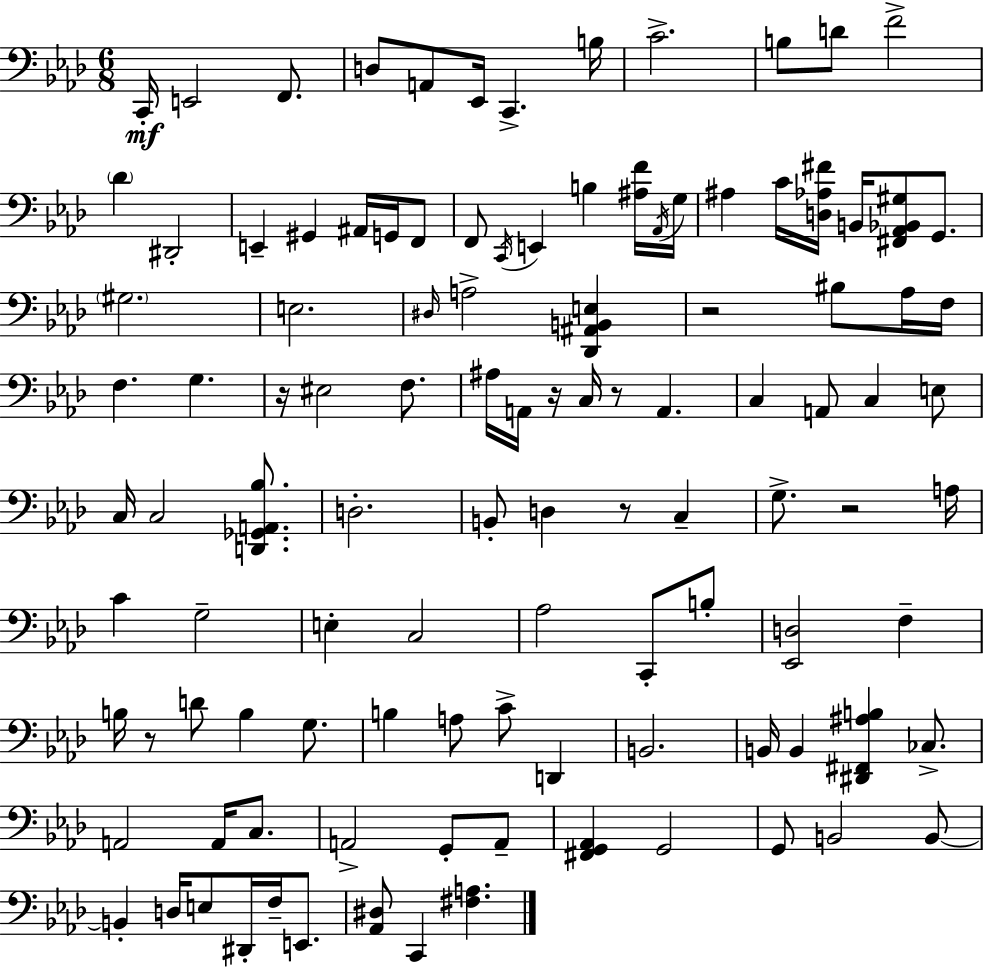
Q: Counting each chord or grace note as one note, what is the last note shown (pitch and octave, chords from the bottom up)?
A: [F#3,A3]